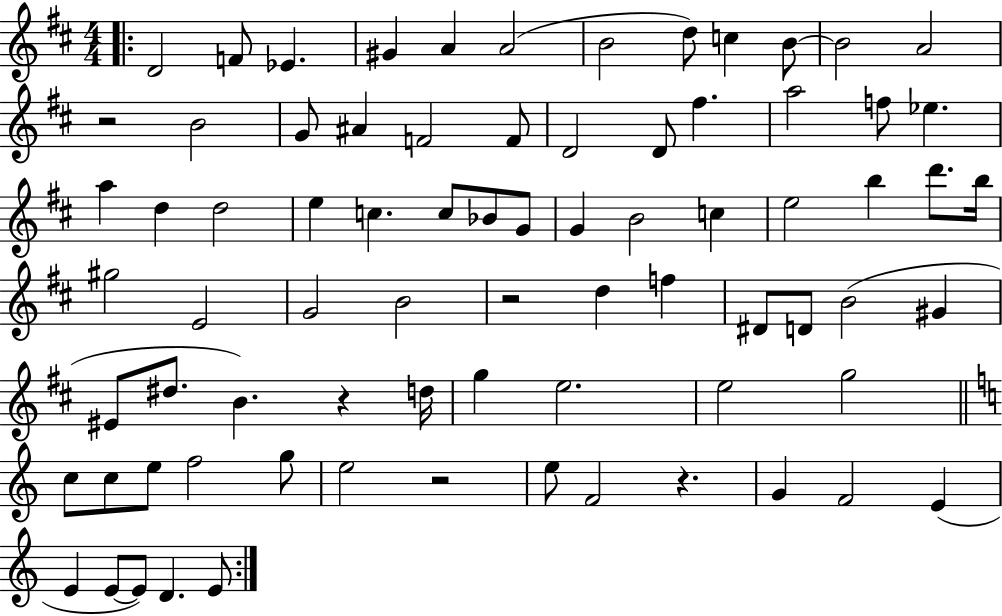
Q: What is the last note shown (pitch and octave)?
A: E4